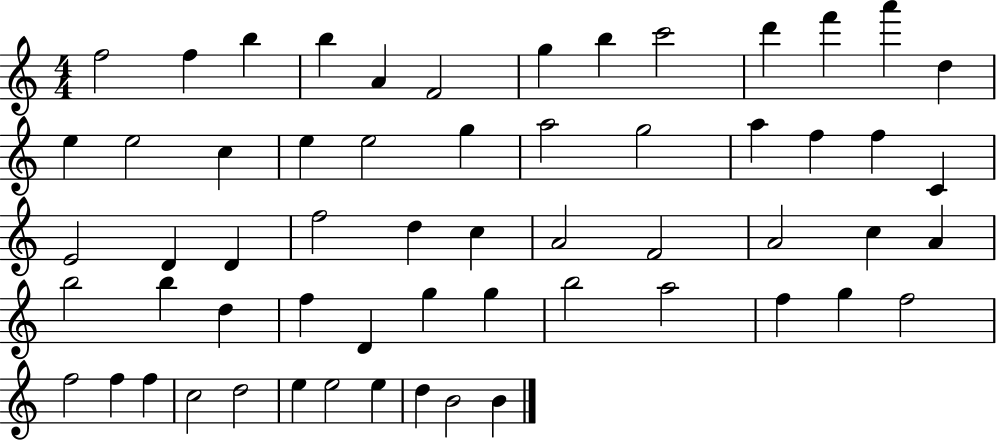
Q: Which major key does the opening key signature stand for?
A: C major